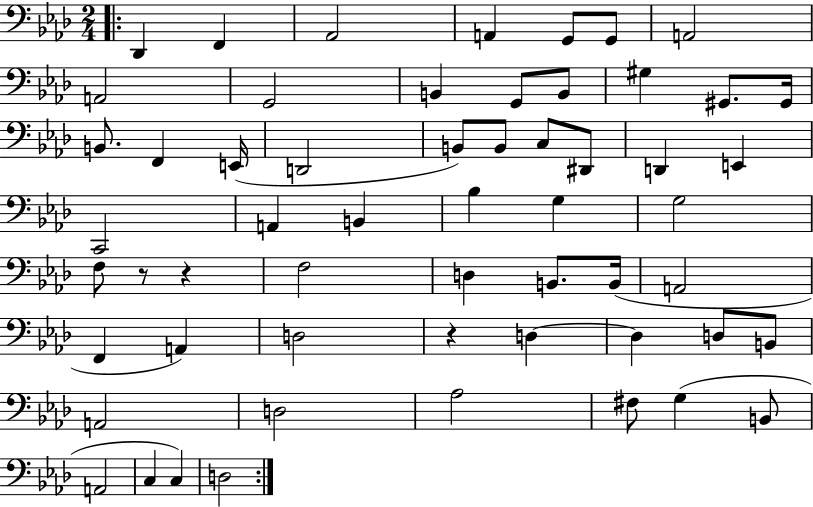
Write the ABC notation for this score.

X:1
T:
M:2/4
L:1/8
K:Ab clef=bass
|: D,,2 F,,2 | A,,4 | =A,,2 G,, G,, | =A,,4 |
=A,,4 | G,,4 | =B,,2 G,, =B,, | ^G,2 ^G,,3/2 ^G,,/2 |
=B,,3/2 F,,2 (=E,,/2 | =D,,4 | =B,,) =B,, C, ^D,, | =D,,2 =E,,2 |
C,,4 | =A,,2 =B,,2 | B,2 G,2 | G,4 |
F, z z2 | F,4 | =D,2 =B,,3/2 (=B,,/2 | =A,,4 |
F,,2 =A,,2) | =D,4 | z2 =D,2- | =D,2 =D, =B,, |
=A,,4 | =D,4 | A,4 | ^F, (G,2 =B,, |
=A,,4 | C,2 C,2) | =D,4 :|